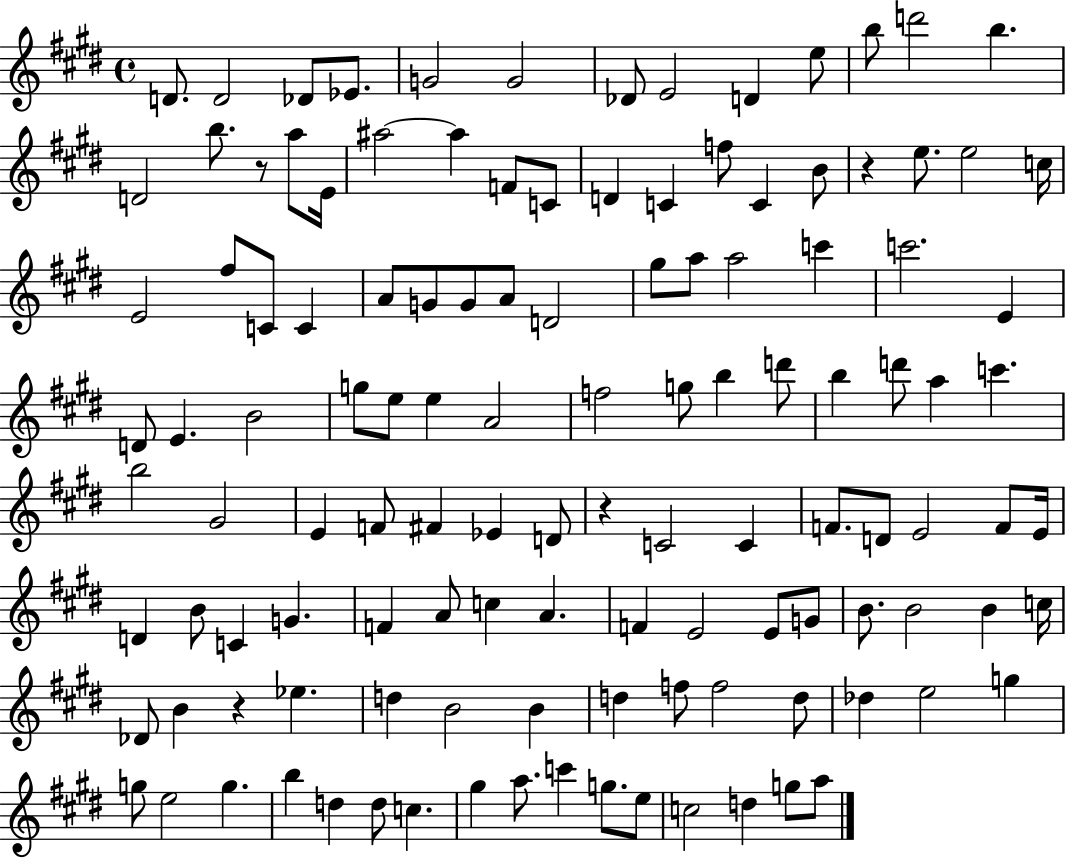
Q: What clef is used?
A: treble